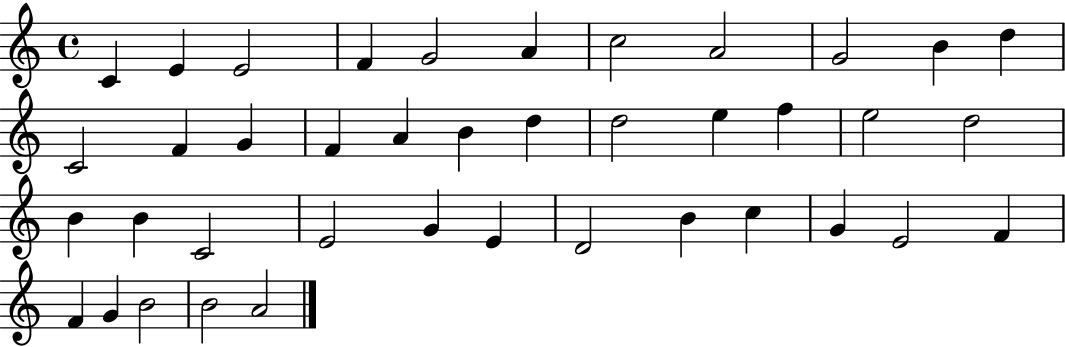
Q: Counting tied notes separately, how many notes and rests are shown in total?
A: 40